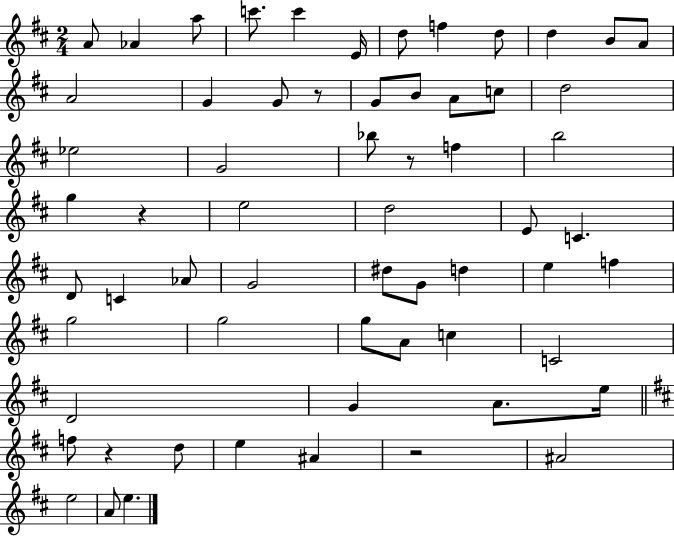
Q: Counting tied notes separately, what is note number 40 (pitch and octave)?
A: G5